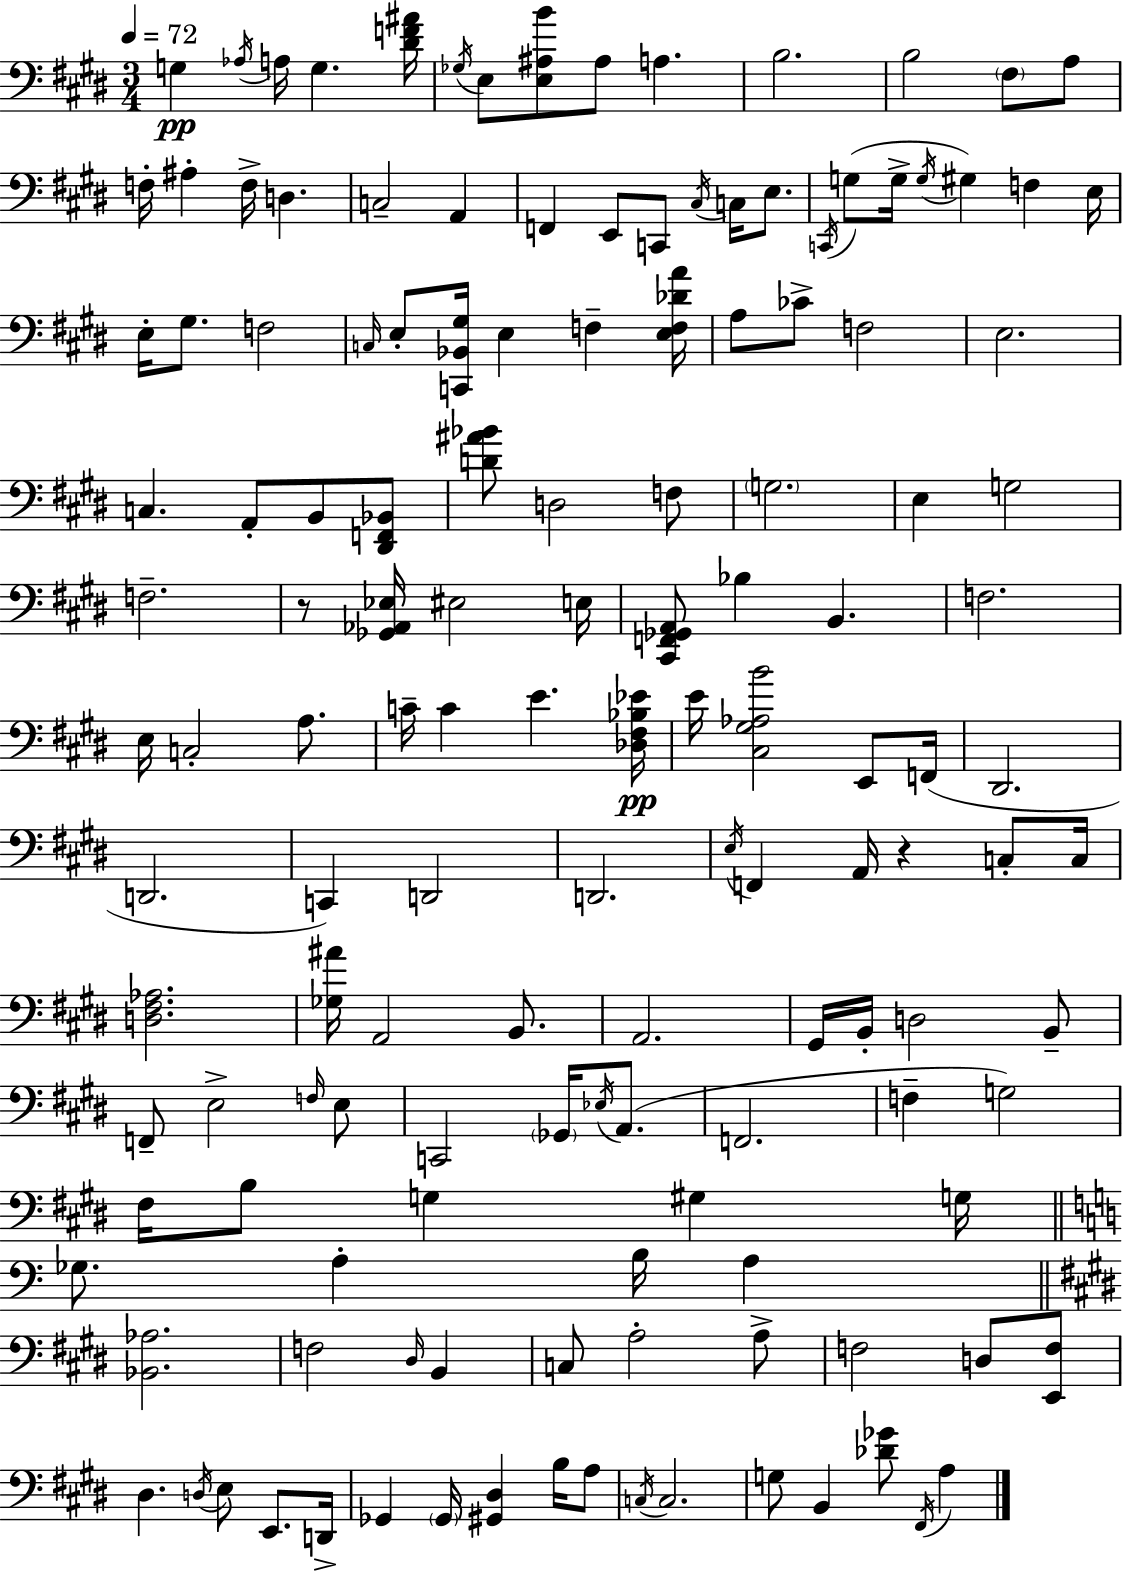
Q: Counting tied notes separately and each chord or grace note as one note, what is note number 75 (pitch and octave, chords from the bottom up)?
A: F2